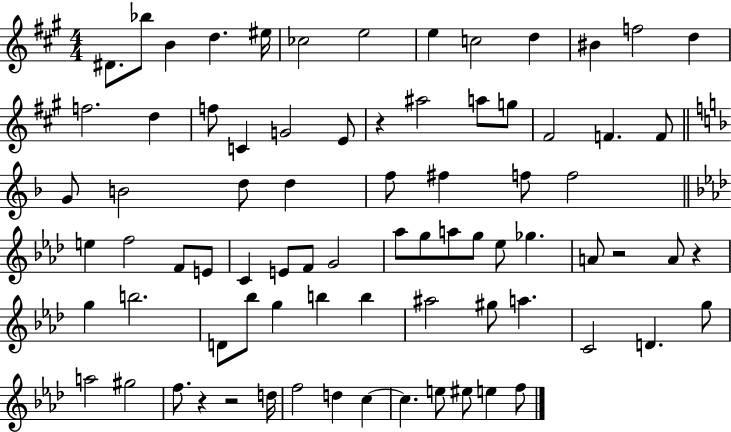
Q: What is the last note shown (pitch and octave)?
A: F5